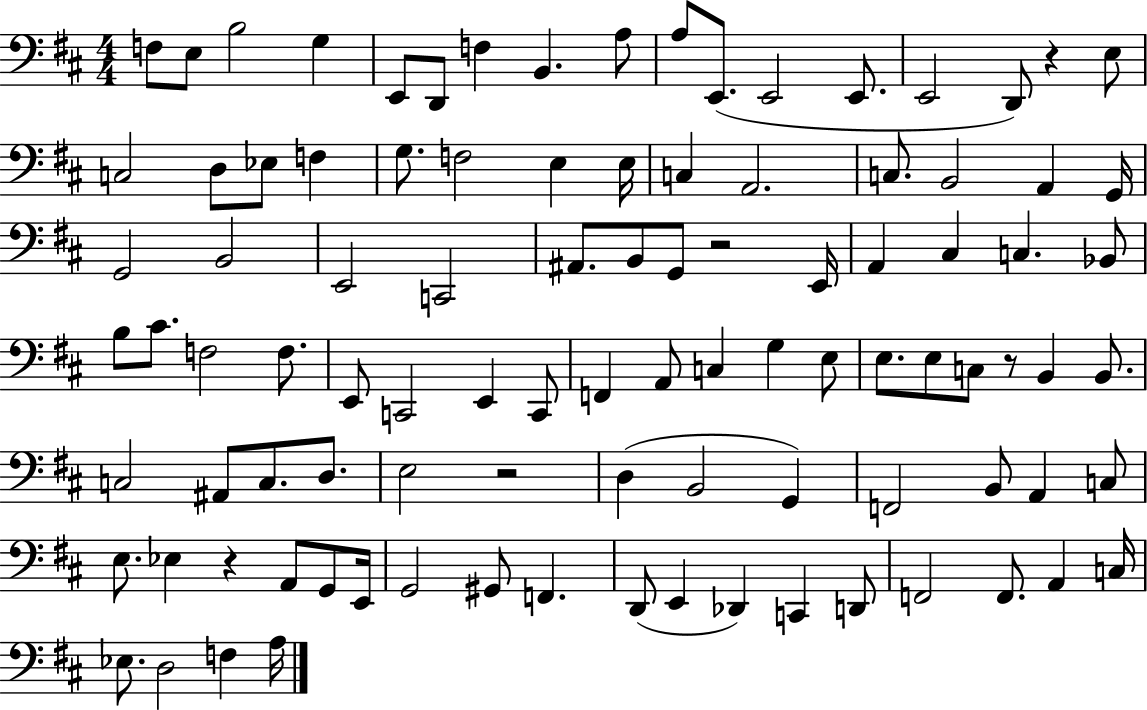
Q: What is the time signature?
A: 4/4